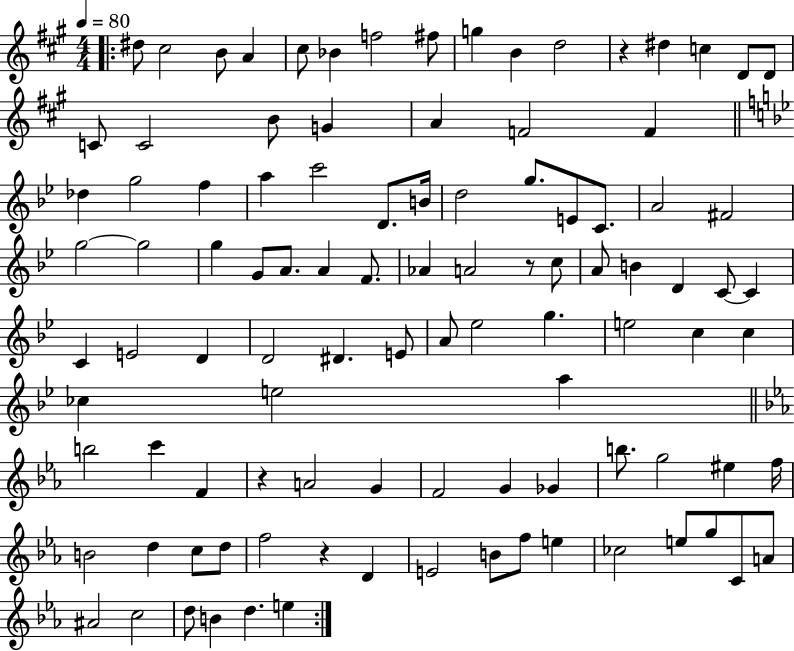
{
  \clef treble
  \numericTimeSignature
  \time 4/4
  \key a \major
  \tempo 4 = 80
  \repeat volta 2 { \bar ".|:" dis''8 cis''2 b'8 a'4 | cis''8 bes'4 f''2 fis''8 | g''4 b'4 d''2 | r4 dis''4 c''4 d'8 d'8 | \break c'8 c'2 b'8 g'4 | a'4 f'2 f'4 | \bar "||" \break \key bes \major des''4 g''2 f''4 | a''4 c'''2 d'8. b'16 | d''2 g''8. e'8 c'8. | a'2 fis'2 | \break g''2~ g''2 | g''4 g'8 a'8. a'4 f'8. | aes'4 a'2 r8 c''8 | a'8 b'4 d'4 c'8~ c'4 | \break c'4 e'2 d'4 | d'2 dis'4. e'8 | a'8 ees''2 g''4. | e''2 c''4 c''4 | \break ces''4 e''2 a''4 | \bar "||" \break \key ees \major b''2 c'''4 f'4 | r4 a'2 g'4 | f'2 g'4 ges'4 | b''8. g''2 eis''4 f''16 | \break b'2 d''4 c''8 d''8 | f''2 r4 d'4 | e'2 b'8 f''8 e''4 | ces''2 e''8 g''8 c'8 a'8 | \break ais'2 c''2 | d''8 b'4 d''4. e''4 | }
}